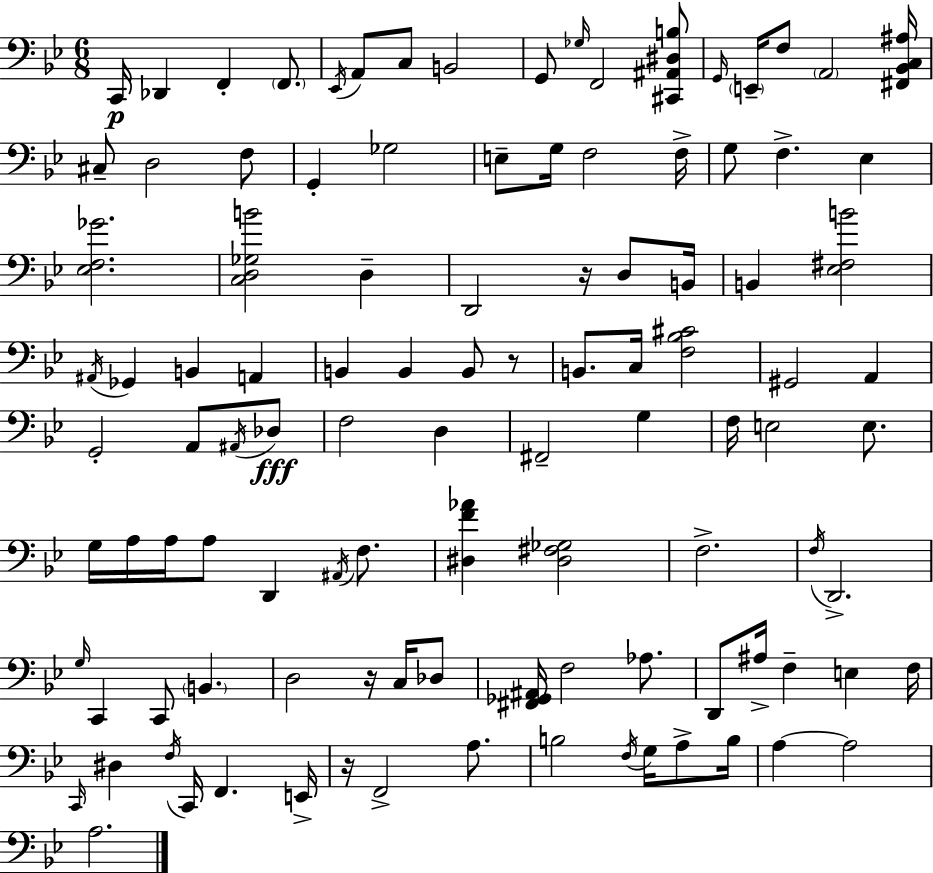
C2/s Db2/q F2/q F2/e. {Eb2/s} A2/e C3/e B2/h G2/e {Gb3/s} F2/h [C#2,A#2,D#3,B3]/e {G2/s} E2/s F3/e A2/h [F#2,Bb2,C3,A#3]/s C#3/e D3/h F3/e G2/q Gb3/h E3/e G3/s F3/h F3/s G3/e F3/q. Eb3/q [Eb3,F3,Gb4]/h. [C3,D3,Gb3,B4]/h D3/q D2/h R/s D3/e B2/s B2/q [Eb3,F#3,B4]/h {A#2/s} Gb2/q B2/q A2/q B2/q B2/q B2/e R/e B2/e. C3/s [F3,Bb3,C#4]/h G#2/h A2/q G2/h A2/e {A#2/s} Db3/e F3/h D3/q F#2/h G3/q F3/s E3/h E3/e. G3/s A3/s A3/s A3/e D2/q {A#2/s} F3/e. [D#3,F4,Ab4]/q [D#3,F#3,Gb3]/h F3/h. {F3/s} D2/h. {G3/s} C2/q C2/e B2/q. D3/h R/s C3/s Db3/e [F#2,Gb2,A#2]/s F3/h Ab3/e. D2/e A#3/s F3/q E3/q F3/s {C2/s} D#3/q {F3/s} C2/s F2/q. E2/s R/s F2/h A3/e. B3/h {F3/s} G3/s A3/e B3/s A3/q A3/h A3/h.